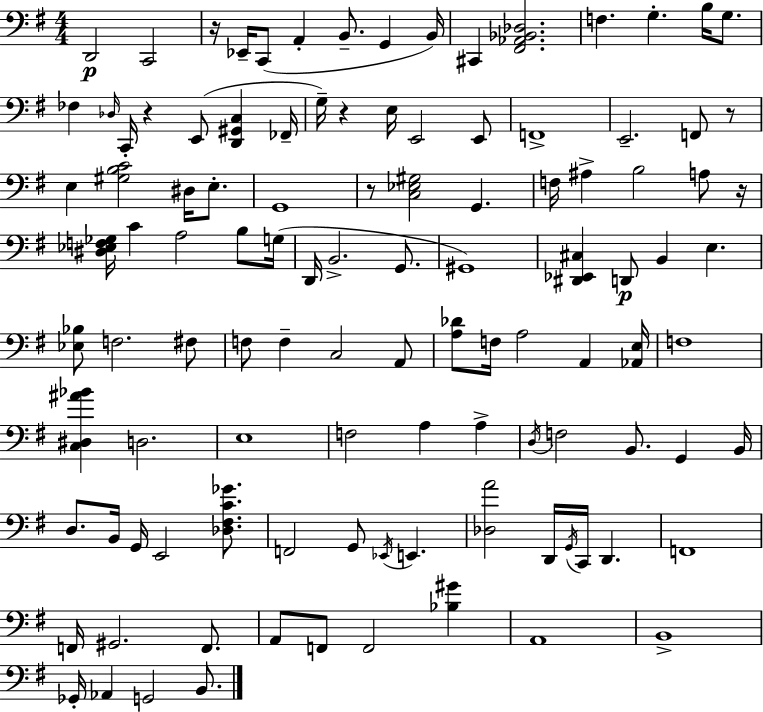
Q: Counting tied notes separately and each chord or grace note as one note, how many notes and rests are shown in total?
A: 109